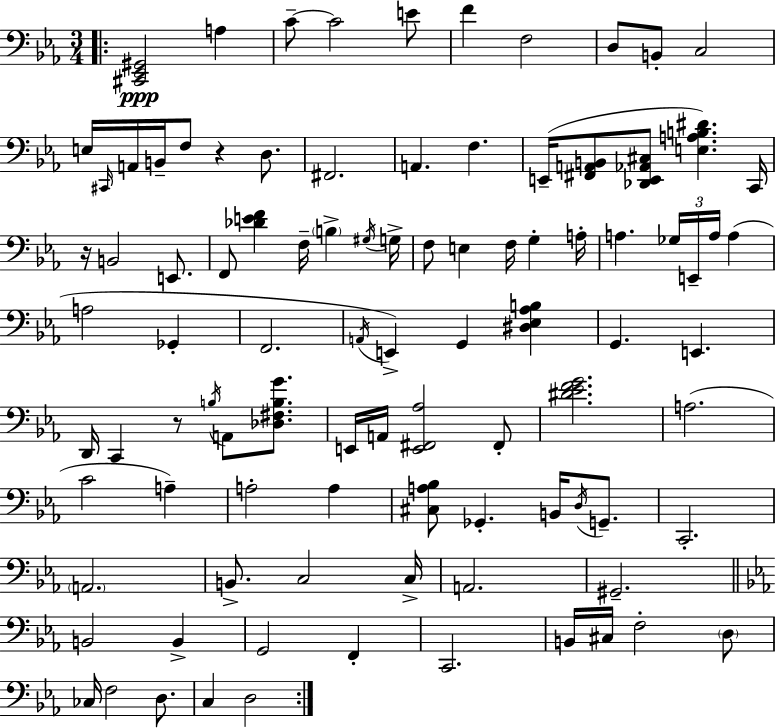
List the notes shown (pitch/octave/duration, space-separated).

[C#2,Eb2,G#2]/h A3/q C4/e C4/h E4/e F4/q F3/h D3/e B2/e C3/h E3/s {C#2/s} A2/s B2/s F3/e R/q D3/e. F#2/h. A2/q. F3/q. E2/s [F#2,A2,B2]/e [Db2,E2,Ab2,C#3]/e [E3,A3,B3,D#4]/q. C2/s R/s B2/h E2/e. F2/e [Db4,E4,F4]/q F3/s B3/q {G#3/s} G3/s F3/e E3/q F3/s G3/q A3/s A3/q. 3(Gb3/s E2/s A3/s) A3/q A3/h Gb2/q F2/h. {A2/s} E2/q G2/q [D#3,Eb3,Ab3,B3]/q G2/q. E2/q. D2/s C2/q R/e {B3/s} A2/e [Db3,F#3,B3,G4]/e. E2/s A2/s [E2,F#2,Ab3]/h F#2/e [D#4,Eb4,F4,G4]/h. A3/h. C4/h A3/q A3/h A3/q [C#3,A3,Bb3]/e Gb2/q. B2/s {D3/s} G2/e. C2/h. A2/h. B2/e. C3/h C3/s A2/h. G#2/h. B2/h B2/q G2/h F2/q C2/h. B2/s C#3/s F3/h D3/e Cb3/s F3/h D3/e. C3/q D3/h